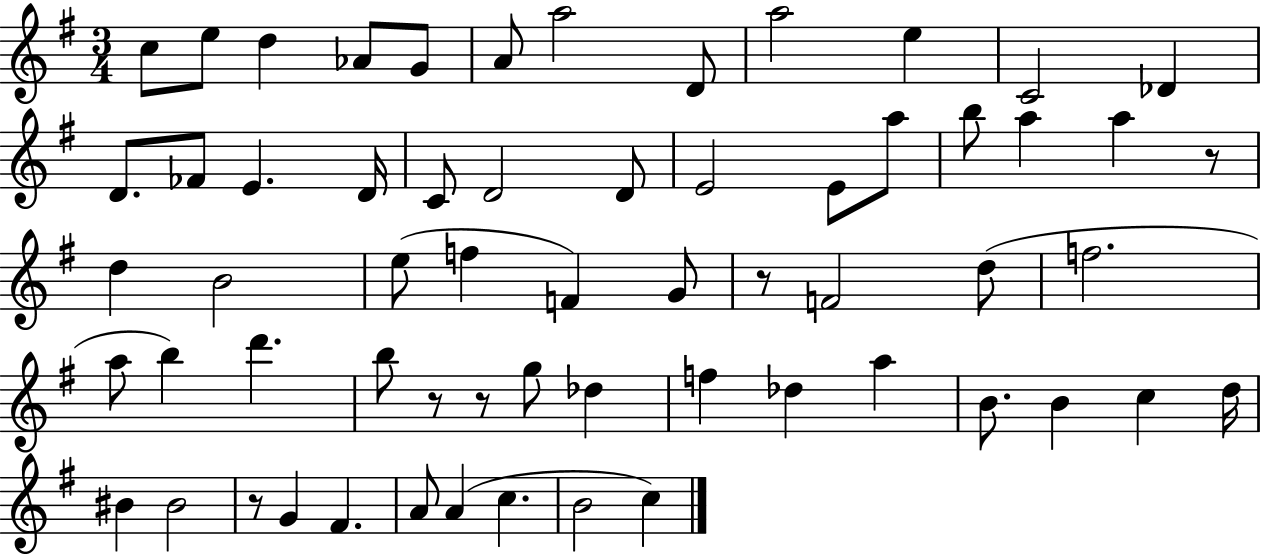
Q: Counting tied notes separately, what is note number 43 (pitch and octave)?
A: A5